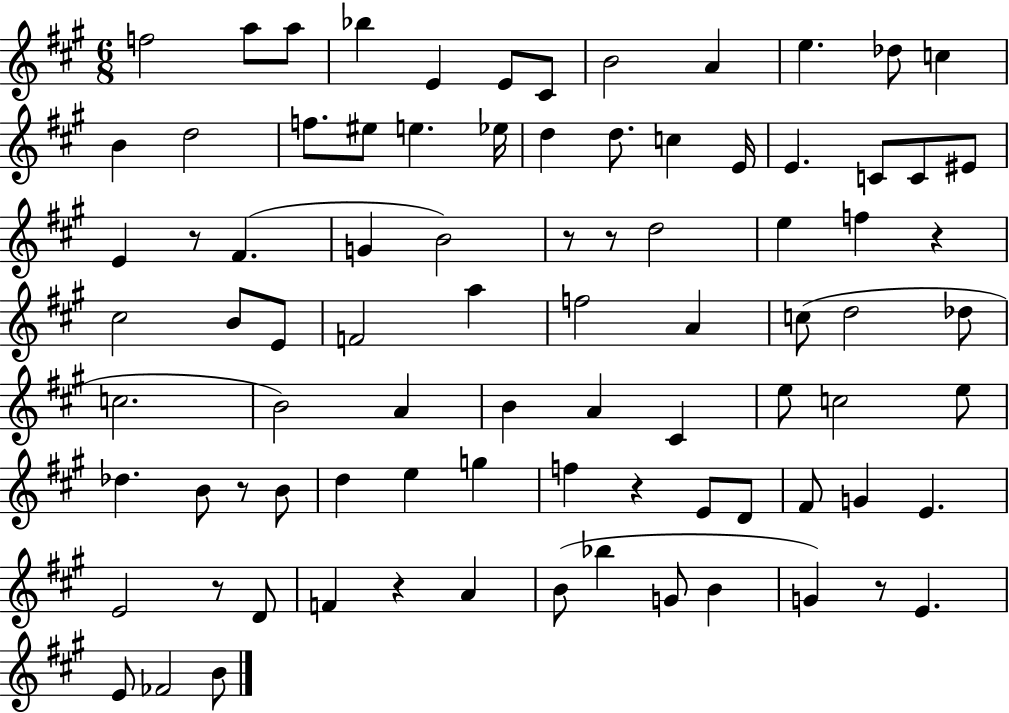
X:1
T:
M:6/8
L:1/8
K:A
=f4 a a | _b2 E2 E C | B4 A2 | e3 _d =c2 |
B2 d4 | =f3/2 ^e =e3 _e/2 | d2 d3/2 =c2 E/2 | E3 =C =C ^E |
E2 z (F3 | =G2 B4) | z z d4 | e2 =f2 z2 |
c4 B E | =F4 a2 | =f4 A2 | (=c d4 _d |
=c6 | B4) A2 | B2 A2 C2 | e =c4 e |
_d3 B z B | d2 e2 =g2 | =f2 z2 E D | F =G2 E3 |
E4 z D | =F2 z2 A2 | (B _b2 =G =B2 | =G2) z E3 |
E _F4 B |]